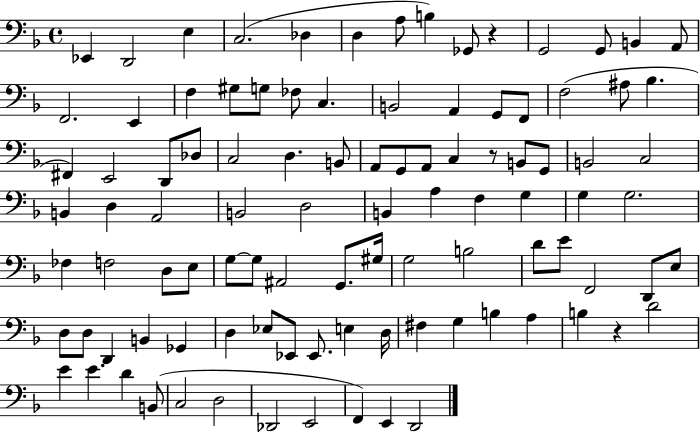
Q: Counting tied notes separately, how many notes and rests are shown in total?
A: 100